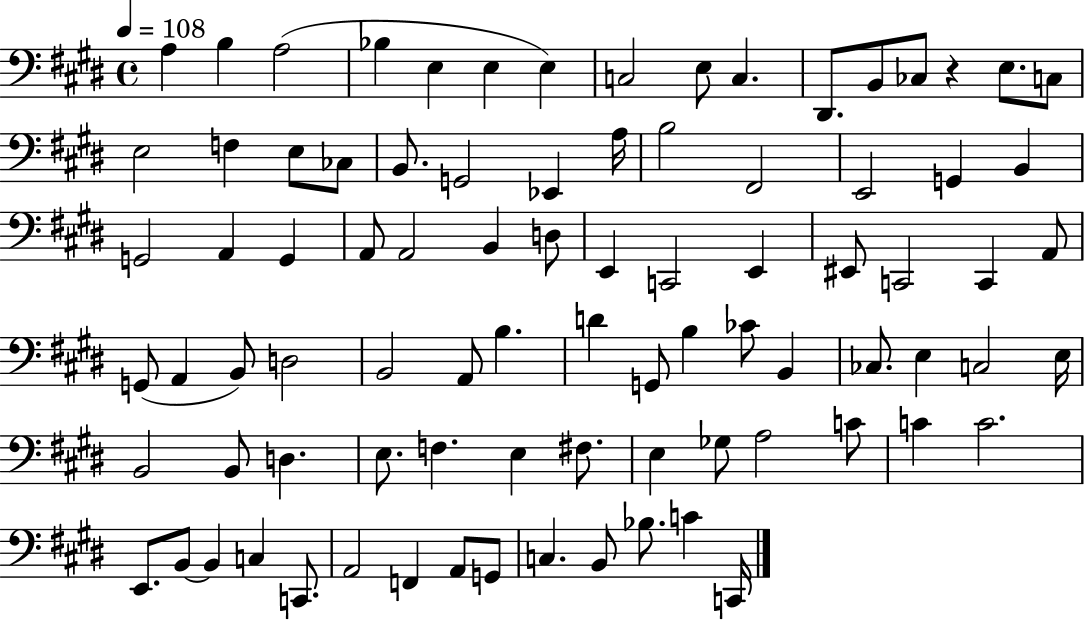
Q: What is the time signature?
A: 4/4